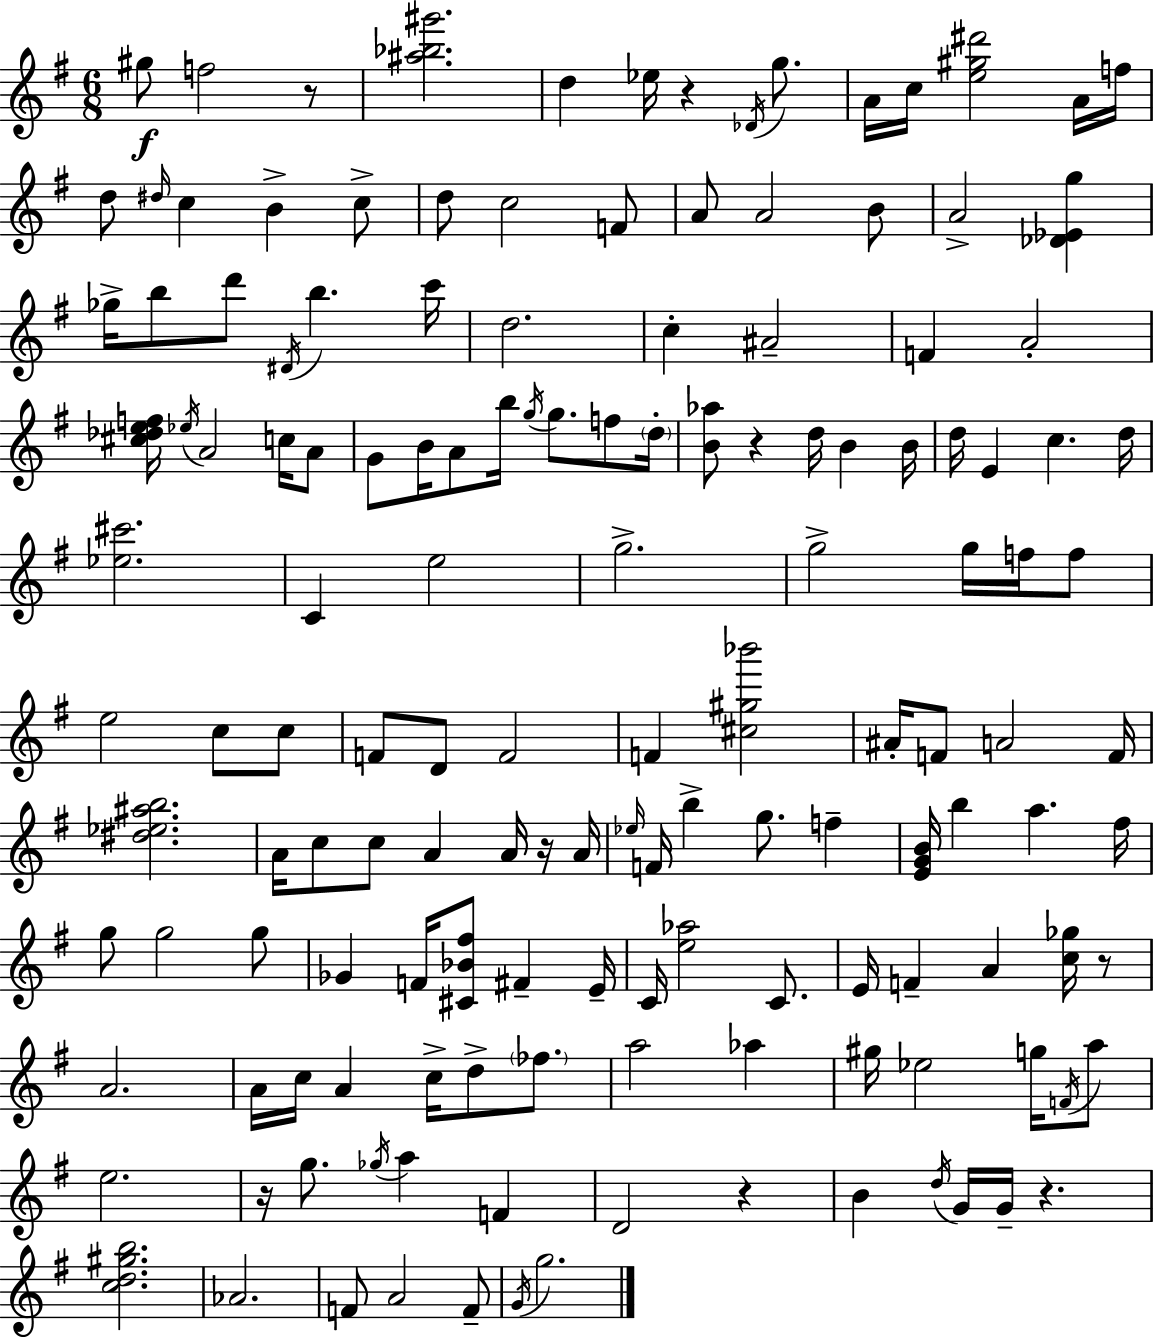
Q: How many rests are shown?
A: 8